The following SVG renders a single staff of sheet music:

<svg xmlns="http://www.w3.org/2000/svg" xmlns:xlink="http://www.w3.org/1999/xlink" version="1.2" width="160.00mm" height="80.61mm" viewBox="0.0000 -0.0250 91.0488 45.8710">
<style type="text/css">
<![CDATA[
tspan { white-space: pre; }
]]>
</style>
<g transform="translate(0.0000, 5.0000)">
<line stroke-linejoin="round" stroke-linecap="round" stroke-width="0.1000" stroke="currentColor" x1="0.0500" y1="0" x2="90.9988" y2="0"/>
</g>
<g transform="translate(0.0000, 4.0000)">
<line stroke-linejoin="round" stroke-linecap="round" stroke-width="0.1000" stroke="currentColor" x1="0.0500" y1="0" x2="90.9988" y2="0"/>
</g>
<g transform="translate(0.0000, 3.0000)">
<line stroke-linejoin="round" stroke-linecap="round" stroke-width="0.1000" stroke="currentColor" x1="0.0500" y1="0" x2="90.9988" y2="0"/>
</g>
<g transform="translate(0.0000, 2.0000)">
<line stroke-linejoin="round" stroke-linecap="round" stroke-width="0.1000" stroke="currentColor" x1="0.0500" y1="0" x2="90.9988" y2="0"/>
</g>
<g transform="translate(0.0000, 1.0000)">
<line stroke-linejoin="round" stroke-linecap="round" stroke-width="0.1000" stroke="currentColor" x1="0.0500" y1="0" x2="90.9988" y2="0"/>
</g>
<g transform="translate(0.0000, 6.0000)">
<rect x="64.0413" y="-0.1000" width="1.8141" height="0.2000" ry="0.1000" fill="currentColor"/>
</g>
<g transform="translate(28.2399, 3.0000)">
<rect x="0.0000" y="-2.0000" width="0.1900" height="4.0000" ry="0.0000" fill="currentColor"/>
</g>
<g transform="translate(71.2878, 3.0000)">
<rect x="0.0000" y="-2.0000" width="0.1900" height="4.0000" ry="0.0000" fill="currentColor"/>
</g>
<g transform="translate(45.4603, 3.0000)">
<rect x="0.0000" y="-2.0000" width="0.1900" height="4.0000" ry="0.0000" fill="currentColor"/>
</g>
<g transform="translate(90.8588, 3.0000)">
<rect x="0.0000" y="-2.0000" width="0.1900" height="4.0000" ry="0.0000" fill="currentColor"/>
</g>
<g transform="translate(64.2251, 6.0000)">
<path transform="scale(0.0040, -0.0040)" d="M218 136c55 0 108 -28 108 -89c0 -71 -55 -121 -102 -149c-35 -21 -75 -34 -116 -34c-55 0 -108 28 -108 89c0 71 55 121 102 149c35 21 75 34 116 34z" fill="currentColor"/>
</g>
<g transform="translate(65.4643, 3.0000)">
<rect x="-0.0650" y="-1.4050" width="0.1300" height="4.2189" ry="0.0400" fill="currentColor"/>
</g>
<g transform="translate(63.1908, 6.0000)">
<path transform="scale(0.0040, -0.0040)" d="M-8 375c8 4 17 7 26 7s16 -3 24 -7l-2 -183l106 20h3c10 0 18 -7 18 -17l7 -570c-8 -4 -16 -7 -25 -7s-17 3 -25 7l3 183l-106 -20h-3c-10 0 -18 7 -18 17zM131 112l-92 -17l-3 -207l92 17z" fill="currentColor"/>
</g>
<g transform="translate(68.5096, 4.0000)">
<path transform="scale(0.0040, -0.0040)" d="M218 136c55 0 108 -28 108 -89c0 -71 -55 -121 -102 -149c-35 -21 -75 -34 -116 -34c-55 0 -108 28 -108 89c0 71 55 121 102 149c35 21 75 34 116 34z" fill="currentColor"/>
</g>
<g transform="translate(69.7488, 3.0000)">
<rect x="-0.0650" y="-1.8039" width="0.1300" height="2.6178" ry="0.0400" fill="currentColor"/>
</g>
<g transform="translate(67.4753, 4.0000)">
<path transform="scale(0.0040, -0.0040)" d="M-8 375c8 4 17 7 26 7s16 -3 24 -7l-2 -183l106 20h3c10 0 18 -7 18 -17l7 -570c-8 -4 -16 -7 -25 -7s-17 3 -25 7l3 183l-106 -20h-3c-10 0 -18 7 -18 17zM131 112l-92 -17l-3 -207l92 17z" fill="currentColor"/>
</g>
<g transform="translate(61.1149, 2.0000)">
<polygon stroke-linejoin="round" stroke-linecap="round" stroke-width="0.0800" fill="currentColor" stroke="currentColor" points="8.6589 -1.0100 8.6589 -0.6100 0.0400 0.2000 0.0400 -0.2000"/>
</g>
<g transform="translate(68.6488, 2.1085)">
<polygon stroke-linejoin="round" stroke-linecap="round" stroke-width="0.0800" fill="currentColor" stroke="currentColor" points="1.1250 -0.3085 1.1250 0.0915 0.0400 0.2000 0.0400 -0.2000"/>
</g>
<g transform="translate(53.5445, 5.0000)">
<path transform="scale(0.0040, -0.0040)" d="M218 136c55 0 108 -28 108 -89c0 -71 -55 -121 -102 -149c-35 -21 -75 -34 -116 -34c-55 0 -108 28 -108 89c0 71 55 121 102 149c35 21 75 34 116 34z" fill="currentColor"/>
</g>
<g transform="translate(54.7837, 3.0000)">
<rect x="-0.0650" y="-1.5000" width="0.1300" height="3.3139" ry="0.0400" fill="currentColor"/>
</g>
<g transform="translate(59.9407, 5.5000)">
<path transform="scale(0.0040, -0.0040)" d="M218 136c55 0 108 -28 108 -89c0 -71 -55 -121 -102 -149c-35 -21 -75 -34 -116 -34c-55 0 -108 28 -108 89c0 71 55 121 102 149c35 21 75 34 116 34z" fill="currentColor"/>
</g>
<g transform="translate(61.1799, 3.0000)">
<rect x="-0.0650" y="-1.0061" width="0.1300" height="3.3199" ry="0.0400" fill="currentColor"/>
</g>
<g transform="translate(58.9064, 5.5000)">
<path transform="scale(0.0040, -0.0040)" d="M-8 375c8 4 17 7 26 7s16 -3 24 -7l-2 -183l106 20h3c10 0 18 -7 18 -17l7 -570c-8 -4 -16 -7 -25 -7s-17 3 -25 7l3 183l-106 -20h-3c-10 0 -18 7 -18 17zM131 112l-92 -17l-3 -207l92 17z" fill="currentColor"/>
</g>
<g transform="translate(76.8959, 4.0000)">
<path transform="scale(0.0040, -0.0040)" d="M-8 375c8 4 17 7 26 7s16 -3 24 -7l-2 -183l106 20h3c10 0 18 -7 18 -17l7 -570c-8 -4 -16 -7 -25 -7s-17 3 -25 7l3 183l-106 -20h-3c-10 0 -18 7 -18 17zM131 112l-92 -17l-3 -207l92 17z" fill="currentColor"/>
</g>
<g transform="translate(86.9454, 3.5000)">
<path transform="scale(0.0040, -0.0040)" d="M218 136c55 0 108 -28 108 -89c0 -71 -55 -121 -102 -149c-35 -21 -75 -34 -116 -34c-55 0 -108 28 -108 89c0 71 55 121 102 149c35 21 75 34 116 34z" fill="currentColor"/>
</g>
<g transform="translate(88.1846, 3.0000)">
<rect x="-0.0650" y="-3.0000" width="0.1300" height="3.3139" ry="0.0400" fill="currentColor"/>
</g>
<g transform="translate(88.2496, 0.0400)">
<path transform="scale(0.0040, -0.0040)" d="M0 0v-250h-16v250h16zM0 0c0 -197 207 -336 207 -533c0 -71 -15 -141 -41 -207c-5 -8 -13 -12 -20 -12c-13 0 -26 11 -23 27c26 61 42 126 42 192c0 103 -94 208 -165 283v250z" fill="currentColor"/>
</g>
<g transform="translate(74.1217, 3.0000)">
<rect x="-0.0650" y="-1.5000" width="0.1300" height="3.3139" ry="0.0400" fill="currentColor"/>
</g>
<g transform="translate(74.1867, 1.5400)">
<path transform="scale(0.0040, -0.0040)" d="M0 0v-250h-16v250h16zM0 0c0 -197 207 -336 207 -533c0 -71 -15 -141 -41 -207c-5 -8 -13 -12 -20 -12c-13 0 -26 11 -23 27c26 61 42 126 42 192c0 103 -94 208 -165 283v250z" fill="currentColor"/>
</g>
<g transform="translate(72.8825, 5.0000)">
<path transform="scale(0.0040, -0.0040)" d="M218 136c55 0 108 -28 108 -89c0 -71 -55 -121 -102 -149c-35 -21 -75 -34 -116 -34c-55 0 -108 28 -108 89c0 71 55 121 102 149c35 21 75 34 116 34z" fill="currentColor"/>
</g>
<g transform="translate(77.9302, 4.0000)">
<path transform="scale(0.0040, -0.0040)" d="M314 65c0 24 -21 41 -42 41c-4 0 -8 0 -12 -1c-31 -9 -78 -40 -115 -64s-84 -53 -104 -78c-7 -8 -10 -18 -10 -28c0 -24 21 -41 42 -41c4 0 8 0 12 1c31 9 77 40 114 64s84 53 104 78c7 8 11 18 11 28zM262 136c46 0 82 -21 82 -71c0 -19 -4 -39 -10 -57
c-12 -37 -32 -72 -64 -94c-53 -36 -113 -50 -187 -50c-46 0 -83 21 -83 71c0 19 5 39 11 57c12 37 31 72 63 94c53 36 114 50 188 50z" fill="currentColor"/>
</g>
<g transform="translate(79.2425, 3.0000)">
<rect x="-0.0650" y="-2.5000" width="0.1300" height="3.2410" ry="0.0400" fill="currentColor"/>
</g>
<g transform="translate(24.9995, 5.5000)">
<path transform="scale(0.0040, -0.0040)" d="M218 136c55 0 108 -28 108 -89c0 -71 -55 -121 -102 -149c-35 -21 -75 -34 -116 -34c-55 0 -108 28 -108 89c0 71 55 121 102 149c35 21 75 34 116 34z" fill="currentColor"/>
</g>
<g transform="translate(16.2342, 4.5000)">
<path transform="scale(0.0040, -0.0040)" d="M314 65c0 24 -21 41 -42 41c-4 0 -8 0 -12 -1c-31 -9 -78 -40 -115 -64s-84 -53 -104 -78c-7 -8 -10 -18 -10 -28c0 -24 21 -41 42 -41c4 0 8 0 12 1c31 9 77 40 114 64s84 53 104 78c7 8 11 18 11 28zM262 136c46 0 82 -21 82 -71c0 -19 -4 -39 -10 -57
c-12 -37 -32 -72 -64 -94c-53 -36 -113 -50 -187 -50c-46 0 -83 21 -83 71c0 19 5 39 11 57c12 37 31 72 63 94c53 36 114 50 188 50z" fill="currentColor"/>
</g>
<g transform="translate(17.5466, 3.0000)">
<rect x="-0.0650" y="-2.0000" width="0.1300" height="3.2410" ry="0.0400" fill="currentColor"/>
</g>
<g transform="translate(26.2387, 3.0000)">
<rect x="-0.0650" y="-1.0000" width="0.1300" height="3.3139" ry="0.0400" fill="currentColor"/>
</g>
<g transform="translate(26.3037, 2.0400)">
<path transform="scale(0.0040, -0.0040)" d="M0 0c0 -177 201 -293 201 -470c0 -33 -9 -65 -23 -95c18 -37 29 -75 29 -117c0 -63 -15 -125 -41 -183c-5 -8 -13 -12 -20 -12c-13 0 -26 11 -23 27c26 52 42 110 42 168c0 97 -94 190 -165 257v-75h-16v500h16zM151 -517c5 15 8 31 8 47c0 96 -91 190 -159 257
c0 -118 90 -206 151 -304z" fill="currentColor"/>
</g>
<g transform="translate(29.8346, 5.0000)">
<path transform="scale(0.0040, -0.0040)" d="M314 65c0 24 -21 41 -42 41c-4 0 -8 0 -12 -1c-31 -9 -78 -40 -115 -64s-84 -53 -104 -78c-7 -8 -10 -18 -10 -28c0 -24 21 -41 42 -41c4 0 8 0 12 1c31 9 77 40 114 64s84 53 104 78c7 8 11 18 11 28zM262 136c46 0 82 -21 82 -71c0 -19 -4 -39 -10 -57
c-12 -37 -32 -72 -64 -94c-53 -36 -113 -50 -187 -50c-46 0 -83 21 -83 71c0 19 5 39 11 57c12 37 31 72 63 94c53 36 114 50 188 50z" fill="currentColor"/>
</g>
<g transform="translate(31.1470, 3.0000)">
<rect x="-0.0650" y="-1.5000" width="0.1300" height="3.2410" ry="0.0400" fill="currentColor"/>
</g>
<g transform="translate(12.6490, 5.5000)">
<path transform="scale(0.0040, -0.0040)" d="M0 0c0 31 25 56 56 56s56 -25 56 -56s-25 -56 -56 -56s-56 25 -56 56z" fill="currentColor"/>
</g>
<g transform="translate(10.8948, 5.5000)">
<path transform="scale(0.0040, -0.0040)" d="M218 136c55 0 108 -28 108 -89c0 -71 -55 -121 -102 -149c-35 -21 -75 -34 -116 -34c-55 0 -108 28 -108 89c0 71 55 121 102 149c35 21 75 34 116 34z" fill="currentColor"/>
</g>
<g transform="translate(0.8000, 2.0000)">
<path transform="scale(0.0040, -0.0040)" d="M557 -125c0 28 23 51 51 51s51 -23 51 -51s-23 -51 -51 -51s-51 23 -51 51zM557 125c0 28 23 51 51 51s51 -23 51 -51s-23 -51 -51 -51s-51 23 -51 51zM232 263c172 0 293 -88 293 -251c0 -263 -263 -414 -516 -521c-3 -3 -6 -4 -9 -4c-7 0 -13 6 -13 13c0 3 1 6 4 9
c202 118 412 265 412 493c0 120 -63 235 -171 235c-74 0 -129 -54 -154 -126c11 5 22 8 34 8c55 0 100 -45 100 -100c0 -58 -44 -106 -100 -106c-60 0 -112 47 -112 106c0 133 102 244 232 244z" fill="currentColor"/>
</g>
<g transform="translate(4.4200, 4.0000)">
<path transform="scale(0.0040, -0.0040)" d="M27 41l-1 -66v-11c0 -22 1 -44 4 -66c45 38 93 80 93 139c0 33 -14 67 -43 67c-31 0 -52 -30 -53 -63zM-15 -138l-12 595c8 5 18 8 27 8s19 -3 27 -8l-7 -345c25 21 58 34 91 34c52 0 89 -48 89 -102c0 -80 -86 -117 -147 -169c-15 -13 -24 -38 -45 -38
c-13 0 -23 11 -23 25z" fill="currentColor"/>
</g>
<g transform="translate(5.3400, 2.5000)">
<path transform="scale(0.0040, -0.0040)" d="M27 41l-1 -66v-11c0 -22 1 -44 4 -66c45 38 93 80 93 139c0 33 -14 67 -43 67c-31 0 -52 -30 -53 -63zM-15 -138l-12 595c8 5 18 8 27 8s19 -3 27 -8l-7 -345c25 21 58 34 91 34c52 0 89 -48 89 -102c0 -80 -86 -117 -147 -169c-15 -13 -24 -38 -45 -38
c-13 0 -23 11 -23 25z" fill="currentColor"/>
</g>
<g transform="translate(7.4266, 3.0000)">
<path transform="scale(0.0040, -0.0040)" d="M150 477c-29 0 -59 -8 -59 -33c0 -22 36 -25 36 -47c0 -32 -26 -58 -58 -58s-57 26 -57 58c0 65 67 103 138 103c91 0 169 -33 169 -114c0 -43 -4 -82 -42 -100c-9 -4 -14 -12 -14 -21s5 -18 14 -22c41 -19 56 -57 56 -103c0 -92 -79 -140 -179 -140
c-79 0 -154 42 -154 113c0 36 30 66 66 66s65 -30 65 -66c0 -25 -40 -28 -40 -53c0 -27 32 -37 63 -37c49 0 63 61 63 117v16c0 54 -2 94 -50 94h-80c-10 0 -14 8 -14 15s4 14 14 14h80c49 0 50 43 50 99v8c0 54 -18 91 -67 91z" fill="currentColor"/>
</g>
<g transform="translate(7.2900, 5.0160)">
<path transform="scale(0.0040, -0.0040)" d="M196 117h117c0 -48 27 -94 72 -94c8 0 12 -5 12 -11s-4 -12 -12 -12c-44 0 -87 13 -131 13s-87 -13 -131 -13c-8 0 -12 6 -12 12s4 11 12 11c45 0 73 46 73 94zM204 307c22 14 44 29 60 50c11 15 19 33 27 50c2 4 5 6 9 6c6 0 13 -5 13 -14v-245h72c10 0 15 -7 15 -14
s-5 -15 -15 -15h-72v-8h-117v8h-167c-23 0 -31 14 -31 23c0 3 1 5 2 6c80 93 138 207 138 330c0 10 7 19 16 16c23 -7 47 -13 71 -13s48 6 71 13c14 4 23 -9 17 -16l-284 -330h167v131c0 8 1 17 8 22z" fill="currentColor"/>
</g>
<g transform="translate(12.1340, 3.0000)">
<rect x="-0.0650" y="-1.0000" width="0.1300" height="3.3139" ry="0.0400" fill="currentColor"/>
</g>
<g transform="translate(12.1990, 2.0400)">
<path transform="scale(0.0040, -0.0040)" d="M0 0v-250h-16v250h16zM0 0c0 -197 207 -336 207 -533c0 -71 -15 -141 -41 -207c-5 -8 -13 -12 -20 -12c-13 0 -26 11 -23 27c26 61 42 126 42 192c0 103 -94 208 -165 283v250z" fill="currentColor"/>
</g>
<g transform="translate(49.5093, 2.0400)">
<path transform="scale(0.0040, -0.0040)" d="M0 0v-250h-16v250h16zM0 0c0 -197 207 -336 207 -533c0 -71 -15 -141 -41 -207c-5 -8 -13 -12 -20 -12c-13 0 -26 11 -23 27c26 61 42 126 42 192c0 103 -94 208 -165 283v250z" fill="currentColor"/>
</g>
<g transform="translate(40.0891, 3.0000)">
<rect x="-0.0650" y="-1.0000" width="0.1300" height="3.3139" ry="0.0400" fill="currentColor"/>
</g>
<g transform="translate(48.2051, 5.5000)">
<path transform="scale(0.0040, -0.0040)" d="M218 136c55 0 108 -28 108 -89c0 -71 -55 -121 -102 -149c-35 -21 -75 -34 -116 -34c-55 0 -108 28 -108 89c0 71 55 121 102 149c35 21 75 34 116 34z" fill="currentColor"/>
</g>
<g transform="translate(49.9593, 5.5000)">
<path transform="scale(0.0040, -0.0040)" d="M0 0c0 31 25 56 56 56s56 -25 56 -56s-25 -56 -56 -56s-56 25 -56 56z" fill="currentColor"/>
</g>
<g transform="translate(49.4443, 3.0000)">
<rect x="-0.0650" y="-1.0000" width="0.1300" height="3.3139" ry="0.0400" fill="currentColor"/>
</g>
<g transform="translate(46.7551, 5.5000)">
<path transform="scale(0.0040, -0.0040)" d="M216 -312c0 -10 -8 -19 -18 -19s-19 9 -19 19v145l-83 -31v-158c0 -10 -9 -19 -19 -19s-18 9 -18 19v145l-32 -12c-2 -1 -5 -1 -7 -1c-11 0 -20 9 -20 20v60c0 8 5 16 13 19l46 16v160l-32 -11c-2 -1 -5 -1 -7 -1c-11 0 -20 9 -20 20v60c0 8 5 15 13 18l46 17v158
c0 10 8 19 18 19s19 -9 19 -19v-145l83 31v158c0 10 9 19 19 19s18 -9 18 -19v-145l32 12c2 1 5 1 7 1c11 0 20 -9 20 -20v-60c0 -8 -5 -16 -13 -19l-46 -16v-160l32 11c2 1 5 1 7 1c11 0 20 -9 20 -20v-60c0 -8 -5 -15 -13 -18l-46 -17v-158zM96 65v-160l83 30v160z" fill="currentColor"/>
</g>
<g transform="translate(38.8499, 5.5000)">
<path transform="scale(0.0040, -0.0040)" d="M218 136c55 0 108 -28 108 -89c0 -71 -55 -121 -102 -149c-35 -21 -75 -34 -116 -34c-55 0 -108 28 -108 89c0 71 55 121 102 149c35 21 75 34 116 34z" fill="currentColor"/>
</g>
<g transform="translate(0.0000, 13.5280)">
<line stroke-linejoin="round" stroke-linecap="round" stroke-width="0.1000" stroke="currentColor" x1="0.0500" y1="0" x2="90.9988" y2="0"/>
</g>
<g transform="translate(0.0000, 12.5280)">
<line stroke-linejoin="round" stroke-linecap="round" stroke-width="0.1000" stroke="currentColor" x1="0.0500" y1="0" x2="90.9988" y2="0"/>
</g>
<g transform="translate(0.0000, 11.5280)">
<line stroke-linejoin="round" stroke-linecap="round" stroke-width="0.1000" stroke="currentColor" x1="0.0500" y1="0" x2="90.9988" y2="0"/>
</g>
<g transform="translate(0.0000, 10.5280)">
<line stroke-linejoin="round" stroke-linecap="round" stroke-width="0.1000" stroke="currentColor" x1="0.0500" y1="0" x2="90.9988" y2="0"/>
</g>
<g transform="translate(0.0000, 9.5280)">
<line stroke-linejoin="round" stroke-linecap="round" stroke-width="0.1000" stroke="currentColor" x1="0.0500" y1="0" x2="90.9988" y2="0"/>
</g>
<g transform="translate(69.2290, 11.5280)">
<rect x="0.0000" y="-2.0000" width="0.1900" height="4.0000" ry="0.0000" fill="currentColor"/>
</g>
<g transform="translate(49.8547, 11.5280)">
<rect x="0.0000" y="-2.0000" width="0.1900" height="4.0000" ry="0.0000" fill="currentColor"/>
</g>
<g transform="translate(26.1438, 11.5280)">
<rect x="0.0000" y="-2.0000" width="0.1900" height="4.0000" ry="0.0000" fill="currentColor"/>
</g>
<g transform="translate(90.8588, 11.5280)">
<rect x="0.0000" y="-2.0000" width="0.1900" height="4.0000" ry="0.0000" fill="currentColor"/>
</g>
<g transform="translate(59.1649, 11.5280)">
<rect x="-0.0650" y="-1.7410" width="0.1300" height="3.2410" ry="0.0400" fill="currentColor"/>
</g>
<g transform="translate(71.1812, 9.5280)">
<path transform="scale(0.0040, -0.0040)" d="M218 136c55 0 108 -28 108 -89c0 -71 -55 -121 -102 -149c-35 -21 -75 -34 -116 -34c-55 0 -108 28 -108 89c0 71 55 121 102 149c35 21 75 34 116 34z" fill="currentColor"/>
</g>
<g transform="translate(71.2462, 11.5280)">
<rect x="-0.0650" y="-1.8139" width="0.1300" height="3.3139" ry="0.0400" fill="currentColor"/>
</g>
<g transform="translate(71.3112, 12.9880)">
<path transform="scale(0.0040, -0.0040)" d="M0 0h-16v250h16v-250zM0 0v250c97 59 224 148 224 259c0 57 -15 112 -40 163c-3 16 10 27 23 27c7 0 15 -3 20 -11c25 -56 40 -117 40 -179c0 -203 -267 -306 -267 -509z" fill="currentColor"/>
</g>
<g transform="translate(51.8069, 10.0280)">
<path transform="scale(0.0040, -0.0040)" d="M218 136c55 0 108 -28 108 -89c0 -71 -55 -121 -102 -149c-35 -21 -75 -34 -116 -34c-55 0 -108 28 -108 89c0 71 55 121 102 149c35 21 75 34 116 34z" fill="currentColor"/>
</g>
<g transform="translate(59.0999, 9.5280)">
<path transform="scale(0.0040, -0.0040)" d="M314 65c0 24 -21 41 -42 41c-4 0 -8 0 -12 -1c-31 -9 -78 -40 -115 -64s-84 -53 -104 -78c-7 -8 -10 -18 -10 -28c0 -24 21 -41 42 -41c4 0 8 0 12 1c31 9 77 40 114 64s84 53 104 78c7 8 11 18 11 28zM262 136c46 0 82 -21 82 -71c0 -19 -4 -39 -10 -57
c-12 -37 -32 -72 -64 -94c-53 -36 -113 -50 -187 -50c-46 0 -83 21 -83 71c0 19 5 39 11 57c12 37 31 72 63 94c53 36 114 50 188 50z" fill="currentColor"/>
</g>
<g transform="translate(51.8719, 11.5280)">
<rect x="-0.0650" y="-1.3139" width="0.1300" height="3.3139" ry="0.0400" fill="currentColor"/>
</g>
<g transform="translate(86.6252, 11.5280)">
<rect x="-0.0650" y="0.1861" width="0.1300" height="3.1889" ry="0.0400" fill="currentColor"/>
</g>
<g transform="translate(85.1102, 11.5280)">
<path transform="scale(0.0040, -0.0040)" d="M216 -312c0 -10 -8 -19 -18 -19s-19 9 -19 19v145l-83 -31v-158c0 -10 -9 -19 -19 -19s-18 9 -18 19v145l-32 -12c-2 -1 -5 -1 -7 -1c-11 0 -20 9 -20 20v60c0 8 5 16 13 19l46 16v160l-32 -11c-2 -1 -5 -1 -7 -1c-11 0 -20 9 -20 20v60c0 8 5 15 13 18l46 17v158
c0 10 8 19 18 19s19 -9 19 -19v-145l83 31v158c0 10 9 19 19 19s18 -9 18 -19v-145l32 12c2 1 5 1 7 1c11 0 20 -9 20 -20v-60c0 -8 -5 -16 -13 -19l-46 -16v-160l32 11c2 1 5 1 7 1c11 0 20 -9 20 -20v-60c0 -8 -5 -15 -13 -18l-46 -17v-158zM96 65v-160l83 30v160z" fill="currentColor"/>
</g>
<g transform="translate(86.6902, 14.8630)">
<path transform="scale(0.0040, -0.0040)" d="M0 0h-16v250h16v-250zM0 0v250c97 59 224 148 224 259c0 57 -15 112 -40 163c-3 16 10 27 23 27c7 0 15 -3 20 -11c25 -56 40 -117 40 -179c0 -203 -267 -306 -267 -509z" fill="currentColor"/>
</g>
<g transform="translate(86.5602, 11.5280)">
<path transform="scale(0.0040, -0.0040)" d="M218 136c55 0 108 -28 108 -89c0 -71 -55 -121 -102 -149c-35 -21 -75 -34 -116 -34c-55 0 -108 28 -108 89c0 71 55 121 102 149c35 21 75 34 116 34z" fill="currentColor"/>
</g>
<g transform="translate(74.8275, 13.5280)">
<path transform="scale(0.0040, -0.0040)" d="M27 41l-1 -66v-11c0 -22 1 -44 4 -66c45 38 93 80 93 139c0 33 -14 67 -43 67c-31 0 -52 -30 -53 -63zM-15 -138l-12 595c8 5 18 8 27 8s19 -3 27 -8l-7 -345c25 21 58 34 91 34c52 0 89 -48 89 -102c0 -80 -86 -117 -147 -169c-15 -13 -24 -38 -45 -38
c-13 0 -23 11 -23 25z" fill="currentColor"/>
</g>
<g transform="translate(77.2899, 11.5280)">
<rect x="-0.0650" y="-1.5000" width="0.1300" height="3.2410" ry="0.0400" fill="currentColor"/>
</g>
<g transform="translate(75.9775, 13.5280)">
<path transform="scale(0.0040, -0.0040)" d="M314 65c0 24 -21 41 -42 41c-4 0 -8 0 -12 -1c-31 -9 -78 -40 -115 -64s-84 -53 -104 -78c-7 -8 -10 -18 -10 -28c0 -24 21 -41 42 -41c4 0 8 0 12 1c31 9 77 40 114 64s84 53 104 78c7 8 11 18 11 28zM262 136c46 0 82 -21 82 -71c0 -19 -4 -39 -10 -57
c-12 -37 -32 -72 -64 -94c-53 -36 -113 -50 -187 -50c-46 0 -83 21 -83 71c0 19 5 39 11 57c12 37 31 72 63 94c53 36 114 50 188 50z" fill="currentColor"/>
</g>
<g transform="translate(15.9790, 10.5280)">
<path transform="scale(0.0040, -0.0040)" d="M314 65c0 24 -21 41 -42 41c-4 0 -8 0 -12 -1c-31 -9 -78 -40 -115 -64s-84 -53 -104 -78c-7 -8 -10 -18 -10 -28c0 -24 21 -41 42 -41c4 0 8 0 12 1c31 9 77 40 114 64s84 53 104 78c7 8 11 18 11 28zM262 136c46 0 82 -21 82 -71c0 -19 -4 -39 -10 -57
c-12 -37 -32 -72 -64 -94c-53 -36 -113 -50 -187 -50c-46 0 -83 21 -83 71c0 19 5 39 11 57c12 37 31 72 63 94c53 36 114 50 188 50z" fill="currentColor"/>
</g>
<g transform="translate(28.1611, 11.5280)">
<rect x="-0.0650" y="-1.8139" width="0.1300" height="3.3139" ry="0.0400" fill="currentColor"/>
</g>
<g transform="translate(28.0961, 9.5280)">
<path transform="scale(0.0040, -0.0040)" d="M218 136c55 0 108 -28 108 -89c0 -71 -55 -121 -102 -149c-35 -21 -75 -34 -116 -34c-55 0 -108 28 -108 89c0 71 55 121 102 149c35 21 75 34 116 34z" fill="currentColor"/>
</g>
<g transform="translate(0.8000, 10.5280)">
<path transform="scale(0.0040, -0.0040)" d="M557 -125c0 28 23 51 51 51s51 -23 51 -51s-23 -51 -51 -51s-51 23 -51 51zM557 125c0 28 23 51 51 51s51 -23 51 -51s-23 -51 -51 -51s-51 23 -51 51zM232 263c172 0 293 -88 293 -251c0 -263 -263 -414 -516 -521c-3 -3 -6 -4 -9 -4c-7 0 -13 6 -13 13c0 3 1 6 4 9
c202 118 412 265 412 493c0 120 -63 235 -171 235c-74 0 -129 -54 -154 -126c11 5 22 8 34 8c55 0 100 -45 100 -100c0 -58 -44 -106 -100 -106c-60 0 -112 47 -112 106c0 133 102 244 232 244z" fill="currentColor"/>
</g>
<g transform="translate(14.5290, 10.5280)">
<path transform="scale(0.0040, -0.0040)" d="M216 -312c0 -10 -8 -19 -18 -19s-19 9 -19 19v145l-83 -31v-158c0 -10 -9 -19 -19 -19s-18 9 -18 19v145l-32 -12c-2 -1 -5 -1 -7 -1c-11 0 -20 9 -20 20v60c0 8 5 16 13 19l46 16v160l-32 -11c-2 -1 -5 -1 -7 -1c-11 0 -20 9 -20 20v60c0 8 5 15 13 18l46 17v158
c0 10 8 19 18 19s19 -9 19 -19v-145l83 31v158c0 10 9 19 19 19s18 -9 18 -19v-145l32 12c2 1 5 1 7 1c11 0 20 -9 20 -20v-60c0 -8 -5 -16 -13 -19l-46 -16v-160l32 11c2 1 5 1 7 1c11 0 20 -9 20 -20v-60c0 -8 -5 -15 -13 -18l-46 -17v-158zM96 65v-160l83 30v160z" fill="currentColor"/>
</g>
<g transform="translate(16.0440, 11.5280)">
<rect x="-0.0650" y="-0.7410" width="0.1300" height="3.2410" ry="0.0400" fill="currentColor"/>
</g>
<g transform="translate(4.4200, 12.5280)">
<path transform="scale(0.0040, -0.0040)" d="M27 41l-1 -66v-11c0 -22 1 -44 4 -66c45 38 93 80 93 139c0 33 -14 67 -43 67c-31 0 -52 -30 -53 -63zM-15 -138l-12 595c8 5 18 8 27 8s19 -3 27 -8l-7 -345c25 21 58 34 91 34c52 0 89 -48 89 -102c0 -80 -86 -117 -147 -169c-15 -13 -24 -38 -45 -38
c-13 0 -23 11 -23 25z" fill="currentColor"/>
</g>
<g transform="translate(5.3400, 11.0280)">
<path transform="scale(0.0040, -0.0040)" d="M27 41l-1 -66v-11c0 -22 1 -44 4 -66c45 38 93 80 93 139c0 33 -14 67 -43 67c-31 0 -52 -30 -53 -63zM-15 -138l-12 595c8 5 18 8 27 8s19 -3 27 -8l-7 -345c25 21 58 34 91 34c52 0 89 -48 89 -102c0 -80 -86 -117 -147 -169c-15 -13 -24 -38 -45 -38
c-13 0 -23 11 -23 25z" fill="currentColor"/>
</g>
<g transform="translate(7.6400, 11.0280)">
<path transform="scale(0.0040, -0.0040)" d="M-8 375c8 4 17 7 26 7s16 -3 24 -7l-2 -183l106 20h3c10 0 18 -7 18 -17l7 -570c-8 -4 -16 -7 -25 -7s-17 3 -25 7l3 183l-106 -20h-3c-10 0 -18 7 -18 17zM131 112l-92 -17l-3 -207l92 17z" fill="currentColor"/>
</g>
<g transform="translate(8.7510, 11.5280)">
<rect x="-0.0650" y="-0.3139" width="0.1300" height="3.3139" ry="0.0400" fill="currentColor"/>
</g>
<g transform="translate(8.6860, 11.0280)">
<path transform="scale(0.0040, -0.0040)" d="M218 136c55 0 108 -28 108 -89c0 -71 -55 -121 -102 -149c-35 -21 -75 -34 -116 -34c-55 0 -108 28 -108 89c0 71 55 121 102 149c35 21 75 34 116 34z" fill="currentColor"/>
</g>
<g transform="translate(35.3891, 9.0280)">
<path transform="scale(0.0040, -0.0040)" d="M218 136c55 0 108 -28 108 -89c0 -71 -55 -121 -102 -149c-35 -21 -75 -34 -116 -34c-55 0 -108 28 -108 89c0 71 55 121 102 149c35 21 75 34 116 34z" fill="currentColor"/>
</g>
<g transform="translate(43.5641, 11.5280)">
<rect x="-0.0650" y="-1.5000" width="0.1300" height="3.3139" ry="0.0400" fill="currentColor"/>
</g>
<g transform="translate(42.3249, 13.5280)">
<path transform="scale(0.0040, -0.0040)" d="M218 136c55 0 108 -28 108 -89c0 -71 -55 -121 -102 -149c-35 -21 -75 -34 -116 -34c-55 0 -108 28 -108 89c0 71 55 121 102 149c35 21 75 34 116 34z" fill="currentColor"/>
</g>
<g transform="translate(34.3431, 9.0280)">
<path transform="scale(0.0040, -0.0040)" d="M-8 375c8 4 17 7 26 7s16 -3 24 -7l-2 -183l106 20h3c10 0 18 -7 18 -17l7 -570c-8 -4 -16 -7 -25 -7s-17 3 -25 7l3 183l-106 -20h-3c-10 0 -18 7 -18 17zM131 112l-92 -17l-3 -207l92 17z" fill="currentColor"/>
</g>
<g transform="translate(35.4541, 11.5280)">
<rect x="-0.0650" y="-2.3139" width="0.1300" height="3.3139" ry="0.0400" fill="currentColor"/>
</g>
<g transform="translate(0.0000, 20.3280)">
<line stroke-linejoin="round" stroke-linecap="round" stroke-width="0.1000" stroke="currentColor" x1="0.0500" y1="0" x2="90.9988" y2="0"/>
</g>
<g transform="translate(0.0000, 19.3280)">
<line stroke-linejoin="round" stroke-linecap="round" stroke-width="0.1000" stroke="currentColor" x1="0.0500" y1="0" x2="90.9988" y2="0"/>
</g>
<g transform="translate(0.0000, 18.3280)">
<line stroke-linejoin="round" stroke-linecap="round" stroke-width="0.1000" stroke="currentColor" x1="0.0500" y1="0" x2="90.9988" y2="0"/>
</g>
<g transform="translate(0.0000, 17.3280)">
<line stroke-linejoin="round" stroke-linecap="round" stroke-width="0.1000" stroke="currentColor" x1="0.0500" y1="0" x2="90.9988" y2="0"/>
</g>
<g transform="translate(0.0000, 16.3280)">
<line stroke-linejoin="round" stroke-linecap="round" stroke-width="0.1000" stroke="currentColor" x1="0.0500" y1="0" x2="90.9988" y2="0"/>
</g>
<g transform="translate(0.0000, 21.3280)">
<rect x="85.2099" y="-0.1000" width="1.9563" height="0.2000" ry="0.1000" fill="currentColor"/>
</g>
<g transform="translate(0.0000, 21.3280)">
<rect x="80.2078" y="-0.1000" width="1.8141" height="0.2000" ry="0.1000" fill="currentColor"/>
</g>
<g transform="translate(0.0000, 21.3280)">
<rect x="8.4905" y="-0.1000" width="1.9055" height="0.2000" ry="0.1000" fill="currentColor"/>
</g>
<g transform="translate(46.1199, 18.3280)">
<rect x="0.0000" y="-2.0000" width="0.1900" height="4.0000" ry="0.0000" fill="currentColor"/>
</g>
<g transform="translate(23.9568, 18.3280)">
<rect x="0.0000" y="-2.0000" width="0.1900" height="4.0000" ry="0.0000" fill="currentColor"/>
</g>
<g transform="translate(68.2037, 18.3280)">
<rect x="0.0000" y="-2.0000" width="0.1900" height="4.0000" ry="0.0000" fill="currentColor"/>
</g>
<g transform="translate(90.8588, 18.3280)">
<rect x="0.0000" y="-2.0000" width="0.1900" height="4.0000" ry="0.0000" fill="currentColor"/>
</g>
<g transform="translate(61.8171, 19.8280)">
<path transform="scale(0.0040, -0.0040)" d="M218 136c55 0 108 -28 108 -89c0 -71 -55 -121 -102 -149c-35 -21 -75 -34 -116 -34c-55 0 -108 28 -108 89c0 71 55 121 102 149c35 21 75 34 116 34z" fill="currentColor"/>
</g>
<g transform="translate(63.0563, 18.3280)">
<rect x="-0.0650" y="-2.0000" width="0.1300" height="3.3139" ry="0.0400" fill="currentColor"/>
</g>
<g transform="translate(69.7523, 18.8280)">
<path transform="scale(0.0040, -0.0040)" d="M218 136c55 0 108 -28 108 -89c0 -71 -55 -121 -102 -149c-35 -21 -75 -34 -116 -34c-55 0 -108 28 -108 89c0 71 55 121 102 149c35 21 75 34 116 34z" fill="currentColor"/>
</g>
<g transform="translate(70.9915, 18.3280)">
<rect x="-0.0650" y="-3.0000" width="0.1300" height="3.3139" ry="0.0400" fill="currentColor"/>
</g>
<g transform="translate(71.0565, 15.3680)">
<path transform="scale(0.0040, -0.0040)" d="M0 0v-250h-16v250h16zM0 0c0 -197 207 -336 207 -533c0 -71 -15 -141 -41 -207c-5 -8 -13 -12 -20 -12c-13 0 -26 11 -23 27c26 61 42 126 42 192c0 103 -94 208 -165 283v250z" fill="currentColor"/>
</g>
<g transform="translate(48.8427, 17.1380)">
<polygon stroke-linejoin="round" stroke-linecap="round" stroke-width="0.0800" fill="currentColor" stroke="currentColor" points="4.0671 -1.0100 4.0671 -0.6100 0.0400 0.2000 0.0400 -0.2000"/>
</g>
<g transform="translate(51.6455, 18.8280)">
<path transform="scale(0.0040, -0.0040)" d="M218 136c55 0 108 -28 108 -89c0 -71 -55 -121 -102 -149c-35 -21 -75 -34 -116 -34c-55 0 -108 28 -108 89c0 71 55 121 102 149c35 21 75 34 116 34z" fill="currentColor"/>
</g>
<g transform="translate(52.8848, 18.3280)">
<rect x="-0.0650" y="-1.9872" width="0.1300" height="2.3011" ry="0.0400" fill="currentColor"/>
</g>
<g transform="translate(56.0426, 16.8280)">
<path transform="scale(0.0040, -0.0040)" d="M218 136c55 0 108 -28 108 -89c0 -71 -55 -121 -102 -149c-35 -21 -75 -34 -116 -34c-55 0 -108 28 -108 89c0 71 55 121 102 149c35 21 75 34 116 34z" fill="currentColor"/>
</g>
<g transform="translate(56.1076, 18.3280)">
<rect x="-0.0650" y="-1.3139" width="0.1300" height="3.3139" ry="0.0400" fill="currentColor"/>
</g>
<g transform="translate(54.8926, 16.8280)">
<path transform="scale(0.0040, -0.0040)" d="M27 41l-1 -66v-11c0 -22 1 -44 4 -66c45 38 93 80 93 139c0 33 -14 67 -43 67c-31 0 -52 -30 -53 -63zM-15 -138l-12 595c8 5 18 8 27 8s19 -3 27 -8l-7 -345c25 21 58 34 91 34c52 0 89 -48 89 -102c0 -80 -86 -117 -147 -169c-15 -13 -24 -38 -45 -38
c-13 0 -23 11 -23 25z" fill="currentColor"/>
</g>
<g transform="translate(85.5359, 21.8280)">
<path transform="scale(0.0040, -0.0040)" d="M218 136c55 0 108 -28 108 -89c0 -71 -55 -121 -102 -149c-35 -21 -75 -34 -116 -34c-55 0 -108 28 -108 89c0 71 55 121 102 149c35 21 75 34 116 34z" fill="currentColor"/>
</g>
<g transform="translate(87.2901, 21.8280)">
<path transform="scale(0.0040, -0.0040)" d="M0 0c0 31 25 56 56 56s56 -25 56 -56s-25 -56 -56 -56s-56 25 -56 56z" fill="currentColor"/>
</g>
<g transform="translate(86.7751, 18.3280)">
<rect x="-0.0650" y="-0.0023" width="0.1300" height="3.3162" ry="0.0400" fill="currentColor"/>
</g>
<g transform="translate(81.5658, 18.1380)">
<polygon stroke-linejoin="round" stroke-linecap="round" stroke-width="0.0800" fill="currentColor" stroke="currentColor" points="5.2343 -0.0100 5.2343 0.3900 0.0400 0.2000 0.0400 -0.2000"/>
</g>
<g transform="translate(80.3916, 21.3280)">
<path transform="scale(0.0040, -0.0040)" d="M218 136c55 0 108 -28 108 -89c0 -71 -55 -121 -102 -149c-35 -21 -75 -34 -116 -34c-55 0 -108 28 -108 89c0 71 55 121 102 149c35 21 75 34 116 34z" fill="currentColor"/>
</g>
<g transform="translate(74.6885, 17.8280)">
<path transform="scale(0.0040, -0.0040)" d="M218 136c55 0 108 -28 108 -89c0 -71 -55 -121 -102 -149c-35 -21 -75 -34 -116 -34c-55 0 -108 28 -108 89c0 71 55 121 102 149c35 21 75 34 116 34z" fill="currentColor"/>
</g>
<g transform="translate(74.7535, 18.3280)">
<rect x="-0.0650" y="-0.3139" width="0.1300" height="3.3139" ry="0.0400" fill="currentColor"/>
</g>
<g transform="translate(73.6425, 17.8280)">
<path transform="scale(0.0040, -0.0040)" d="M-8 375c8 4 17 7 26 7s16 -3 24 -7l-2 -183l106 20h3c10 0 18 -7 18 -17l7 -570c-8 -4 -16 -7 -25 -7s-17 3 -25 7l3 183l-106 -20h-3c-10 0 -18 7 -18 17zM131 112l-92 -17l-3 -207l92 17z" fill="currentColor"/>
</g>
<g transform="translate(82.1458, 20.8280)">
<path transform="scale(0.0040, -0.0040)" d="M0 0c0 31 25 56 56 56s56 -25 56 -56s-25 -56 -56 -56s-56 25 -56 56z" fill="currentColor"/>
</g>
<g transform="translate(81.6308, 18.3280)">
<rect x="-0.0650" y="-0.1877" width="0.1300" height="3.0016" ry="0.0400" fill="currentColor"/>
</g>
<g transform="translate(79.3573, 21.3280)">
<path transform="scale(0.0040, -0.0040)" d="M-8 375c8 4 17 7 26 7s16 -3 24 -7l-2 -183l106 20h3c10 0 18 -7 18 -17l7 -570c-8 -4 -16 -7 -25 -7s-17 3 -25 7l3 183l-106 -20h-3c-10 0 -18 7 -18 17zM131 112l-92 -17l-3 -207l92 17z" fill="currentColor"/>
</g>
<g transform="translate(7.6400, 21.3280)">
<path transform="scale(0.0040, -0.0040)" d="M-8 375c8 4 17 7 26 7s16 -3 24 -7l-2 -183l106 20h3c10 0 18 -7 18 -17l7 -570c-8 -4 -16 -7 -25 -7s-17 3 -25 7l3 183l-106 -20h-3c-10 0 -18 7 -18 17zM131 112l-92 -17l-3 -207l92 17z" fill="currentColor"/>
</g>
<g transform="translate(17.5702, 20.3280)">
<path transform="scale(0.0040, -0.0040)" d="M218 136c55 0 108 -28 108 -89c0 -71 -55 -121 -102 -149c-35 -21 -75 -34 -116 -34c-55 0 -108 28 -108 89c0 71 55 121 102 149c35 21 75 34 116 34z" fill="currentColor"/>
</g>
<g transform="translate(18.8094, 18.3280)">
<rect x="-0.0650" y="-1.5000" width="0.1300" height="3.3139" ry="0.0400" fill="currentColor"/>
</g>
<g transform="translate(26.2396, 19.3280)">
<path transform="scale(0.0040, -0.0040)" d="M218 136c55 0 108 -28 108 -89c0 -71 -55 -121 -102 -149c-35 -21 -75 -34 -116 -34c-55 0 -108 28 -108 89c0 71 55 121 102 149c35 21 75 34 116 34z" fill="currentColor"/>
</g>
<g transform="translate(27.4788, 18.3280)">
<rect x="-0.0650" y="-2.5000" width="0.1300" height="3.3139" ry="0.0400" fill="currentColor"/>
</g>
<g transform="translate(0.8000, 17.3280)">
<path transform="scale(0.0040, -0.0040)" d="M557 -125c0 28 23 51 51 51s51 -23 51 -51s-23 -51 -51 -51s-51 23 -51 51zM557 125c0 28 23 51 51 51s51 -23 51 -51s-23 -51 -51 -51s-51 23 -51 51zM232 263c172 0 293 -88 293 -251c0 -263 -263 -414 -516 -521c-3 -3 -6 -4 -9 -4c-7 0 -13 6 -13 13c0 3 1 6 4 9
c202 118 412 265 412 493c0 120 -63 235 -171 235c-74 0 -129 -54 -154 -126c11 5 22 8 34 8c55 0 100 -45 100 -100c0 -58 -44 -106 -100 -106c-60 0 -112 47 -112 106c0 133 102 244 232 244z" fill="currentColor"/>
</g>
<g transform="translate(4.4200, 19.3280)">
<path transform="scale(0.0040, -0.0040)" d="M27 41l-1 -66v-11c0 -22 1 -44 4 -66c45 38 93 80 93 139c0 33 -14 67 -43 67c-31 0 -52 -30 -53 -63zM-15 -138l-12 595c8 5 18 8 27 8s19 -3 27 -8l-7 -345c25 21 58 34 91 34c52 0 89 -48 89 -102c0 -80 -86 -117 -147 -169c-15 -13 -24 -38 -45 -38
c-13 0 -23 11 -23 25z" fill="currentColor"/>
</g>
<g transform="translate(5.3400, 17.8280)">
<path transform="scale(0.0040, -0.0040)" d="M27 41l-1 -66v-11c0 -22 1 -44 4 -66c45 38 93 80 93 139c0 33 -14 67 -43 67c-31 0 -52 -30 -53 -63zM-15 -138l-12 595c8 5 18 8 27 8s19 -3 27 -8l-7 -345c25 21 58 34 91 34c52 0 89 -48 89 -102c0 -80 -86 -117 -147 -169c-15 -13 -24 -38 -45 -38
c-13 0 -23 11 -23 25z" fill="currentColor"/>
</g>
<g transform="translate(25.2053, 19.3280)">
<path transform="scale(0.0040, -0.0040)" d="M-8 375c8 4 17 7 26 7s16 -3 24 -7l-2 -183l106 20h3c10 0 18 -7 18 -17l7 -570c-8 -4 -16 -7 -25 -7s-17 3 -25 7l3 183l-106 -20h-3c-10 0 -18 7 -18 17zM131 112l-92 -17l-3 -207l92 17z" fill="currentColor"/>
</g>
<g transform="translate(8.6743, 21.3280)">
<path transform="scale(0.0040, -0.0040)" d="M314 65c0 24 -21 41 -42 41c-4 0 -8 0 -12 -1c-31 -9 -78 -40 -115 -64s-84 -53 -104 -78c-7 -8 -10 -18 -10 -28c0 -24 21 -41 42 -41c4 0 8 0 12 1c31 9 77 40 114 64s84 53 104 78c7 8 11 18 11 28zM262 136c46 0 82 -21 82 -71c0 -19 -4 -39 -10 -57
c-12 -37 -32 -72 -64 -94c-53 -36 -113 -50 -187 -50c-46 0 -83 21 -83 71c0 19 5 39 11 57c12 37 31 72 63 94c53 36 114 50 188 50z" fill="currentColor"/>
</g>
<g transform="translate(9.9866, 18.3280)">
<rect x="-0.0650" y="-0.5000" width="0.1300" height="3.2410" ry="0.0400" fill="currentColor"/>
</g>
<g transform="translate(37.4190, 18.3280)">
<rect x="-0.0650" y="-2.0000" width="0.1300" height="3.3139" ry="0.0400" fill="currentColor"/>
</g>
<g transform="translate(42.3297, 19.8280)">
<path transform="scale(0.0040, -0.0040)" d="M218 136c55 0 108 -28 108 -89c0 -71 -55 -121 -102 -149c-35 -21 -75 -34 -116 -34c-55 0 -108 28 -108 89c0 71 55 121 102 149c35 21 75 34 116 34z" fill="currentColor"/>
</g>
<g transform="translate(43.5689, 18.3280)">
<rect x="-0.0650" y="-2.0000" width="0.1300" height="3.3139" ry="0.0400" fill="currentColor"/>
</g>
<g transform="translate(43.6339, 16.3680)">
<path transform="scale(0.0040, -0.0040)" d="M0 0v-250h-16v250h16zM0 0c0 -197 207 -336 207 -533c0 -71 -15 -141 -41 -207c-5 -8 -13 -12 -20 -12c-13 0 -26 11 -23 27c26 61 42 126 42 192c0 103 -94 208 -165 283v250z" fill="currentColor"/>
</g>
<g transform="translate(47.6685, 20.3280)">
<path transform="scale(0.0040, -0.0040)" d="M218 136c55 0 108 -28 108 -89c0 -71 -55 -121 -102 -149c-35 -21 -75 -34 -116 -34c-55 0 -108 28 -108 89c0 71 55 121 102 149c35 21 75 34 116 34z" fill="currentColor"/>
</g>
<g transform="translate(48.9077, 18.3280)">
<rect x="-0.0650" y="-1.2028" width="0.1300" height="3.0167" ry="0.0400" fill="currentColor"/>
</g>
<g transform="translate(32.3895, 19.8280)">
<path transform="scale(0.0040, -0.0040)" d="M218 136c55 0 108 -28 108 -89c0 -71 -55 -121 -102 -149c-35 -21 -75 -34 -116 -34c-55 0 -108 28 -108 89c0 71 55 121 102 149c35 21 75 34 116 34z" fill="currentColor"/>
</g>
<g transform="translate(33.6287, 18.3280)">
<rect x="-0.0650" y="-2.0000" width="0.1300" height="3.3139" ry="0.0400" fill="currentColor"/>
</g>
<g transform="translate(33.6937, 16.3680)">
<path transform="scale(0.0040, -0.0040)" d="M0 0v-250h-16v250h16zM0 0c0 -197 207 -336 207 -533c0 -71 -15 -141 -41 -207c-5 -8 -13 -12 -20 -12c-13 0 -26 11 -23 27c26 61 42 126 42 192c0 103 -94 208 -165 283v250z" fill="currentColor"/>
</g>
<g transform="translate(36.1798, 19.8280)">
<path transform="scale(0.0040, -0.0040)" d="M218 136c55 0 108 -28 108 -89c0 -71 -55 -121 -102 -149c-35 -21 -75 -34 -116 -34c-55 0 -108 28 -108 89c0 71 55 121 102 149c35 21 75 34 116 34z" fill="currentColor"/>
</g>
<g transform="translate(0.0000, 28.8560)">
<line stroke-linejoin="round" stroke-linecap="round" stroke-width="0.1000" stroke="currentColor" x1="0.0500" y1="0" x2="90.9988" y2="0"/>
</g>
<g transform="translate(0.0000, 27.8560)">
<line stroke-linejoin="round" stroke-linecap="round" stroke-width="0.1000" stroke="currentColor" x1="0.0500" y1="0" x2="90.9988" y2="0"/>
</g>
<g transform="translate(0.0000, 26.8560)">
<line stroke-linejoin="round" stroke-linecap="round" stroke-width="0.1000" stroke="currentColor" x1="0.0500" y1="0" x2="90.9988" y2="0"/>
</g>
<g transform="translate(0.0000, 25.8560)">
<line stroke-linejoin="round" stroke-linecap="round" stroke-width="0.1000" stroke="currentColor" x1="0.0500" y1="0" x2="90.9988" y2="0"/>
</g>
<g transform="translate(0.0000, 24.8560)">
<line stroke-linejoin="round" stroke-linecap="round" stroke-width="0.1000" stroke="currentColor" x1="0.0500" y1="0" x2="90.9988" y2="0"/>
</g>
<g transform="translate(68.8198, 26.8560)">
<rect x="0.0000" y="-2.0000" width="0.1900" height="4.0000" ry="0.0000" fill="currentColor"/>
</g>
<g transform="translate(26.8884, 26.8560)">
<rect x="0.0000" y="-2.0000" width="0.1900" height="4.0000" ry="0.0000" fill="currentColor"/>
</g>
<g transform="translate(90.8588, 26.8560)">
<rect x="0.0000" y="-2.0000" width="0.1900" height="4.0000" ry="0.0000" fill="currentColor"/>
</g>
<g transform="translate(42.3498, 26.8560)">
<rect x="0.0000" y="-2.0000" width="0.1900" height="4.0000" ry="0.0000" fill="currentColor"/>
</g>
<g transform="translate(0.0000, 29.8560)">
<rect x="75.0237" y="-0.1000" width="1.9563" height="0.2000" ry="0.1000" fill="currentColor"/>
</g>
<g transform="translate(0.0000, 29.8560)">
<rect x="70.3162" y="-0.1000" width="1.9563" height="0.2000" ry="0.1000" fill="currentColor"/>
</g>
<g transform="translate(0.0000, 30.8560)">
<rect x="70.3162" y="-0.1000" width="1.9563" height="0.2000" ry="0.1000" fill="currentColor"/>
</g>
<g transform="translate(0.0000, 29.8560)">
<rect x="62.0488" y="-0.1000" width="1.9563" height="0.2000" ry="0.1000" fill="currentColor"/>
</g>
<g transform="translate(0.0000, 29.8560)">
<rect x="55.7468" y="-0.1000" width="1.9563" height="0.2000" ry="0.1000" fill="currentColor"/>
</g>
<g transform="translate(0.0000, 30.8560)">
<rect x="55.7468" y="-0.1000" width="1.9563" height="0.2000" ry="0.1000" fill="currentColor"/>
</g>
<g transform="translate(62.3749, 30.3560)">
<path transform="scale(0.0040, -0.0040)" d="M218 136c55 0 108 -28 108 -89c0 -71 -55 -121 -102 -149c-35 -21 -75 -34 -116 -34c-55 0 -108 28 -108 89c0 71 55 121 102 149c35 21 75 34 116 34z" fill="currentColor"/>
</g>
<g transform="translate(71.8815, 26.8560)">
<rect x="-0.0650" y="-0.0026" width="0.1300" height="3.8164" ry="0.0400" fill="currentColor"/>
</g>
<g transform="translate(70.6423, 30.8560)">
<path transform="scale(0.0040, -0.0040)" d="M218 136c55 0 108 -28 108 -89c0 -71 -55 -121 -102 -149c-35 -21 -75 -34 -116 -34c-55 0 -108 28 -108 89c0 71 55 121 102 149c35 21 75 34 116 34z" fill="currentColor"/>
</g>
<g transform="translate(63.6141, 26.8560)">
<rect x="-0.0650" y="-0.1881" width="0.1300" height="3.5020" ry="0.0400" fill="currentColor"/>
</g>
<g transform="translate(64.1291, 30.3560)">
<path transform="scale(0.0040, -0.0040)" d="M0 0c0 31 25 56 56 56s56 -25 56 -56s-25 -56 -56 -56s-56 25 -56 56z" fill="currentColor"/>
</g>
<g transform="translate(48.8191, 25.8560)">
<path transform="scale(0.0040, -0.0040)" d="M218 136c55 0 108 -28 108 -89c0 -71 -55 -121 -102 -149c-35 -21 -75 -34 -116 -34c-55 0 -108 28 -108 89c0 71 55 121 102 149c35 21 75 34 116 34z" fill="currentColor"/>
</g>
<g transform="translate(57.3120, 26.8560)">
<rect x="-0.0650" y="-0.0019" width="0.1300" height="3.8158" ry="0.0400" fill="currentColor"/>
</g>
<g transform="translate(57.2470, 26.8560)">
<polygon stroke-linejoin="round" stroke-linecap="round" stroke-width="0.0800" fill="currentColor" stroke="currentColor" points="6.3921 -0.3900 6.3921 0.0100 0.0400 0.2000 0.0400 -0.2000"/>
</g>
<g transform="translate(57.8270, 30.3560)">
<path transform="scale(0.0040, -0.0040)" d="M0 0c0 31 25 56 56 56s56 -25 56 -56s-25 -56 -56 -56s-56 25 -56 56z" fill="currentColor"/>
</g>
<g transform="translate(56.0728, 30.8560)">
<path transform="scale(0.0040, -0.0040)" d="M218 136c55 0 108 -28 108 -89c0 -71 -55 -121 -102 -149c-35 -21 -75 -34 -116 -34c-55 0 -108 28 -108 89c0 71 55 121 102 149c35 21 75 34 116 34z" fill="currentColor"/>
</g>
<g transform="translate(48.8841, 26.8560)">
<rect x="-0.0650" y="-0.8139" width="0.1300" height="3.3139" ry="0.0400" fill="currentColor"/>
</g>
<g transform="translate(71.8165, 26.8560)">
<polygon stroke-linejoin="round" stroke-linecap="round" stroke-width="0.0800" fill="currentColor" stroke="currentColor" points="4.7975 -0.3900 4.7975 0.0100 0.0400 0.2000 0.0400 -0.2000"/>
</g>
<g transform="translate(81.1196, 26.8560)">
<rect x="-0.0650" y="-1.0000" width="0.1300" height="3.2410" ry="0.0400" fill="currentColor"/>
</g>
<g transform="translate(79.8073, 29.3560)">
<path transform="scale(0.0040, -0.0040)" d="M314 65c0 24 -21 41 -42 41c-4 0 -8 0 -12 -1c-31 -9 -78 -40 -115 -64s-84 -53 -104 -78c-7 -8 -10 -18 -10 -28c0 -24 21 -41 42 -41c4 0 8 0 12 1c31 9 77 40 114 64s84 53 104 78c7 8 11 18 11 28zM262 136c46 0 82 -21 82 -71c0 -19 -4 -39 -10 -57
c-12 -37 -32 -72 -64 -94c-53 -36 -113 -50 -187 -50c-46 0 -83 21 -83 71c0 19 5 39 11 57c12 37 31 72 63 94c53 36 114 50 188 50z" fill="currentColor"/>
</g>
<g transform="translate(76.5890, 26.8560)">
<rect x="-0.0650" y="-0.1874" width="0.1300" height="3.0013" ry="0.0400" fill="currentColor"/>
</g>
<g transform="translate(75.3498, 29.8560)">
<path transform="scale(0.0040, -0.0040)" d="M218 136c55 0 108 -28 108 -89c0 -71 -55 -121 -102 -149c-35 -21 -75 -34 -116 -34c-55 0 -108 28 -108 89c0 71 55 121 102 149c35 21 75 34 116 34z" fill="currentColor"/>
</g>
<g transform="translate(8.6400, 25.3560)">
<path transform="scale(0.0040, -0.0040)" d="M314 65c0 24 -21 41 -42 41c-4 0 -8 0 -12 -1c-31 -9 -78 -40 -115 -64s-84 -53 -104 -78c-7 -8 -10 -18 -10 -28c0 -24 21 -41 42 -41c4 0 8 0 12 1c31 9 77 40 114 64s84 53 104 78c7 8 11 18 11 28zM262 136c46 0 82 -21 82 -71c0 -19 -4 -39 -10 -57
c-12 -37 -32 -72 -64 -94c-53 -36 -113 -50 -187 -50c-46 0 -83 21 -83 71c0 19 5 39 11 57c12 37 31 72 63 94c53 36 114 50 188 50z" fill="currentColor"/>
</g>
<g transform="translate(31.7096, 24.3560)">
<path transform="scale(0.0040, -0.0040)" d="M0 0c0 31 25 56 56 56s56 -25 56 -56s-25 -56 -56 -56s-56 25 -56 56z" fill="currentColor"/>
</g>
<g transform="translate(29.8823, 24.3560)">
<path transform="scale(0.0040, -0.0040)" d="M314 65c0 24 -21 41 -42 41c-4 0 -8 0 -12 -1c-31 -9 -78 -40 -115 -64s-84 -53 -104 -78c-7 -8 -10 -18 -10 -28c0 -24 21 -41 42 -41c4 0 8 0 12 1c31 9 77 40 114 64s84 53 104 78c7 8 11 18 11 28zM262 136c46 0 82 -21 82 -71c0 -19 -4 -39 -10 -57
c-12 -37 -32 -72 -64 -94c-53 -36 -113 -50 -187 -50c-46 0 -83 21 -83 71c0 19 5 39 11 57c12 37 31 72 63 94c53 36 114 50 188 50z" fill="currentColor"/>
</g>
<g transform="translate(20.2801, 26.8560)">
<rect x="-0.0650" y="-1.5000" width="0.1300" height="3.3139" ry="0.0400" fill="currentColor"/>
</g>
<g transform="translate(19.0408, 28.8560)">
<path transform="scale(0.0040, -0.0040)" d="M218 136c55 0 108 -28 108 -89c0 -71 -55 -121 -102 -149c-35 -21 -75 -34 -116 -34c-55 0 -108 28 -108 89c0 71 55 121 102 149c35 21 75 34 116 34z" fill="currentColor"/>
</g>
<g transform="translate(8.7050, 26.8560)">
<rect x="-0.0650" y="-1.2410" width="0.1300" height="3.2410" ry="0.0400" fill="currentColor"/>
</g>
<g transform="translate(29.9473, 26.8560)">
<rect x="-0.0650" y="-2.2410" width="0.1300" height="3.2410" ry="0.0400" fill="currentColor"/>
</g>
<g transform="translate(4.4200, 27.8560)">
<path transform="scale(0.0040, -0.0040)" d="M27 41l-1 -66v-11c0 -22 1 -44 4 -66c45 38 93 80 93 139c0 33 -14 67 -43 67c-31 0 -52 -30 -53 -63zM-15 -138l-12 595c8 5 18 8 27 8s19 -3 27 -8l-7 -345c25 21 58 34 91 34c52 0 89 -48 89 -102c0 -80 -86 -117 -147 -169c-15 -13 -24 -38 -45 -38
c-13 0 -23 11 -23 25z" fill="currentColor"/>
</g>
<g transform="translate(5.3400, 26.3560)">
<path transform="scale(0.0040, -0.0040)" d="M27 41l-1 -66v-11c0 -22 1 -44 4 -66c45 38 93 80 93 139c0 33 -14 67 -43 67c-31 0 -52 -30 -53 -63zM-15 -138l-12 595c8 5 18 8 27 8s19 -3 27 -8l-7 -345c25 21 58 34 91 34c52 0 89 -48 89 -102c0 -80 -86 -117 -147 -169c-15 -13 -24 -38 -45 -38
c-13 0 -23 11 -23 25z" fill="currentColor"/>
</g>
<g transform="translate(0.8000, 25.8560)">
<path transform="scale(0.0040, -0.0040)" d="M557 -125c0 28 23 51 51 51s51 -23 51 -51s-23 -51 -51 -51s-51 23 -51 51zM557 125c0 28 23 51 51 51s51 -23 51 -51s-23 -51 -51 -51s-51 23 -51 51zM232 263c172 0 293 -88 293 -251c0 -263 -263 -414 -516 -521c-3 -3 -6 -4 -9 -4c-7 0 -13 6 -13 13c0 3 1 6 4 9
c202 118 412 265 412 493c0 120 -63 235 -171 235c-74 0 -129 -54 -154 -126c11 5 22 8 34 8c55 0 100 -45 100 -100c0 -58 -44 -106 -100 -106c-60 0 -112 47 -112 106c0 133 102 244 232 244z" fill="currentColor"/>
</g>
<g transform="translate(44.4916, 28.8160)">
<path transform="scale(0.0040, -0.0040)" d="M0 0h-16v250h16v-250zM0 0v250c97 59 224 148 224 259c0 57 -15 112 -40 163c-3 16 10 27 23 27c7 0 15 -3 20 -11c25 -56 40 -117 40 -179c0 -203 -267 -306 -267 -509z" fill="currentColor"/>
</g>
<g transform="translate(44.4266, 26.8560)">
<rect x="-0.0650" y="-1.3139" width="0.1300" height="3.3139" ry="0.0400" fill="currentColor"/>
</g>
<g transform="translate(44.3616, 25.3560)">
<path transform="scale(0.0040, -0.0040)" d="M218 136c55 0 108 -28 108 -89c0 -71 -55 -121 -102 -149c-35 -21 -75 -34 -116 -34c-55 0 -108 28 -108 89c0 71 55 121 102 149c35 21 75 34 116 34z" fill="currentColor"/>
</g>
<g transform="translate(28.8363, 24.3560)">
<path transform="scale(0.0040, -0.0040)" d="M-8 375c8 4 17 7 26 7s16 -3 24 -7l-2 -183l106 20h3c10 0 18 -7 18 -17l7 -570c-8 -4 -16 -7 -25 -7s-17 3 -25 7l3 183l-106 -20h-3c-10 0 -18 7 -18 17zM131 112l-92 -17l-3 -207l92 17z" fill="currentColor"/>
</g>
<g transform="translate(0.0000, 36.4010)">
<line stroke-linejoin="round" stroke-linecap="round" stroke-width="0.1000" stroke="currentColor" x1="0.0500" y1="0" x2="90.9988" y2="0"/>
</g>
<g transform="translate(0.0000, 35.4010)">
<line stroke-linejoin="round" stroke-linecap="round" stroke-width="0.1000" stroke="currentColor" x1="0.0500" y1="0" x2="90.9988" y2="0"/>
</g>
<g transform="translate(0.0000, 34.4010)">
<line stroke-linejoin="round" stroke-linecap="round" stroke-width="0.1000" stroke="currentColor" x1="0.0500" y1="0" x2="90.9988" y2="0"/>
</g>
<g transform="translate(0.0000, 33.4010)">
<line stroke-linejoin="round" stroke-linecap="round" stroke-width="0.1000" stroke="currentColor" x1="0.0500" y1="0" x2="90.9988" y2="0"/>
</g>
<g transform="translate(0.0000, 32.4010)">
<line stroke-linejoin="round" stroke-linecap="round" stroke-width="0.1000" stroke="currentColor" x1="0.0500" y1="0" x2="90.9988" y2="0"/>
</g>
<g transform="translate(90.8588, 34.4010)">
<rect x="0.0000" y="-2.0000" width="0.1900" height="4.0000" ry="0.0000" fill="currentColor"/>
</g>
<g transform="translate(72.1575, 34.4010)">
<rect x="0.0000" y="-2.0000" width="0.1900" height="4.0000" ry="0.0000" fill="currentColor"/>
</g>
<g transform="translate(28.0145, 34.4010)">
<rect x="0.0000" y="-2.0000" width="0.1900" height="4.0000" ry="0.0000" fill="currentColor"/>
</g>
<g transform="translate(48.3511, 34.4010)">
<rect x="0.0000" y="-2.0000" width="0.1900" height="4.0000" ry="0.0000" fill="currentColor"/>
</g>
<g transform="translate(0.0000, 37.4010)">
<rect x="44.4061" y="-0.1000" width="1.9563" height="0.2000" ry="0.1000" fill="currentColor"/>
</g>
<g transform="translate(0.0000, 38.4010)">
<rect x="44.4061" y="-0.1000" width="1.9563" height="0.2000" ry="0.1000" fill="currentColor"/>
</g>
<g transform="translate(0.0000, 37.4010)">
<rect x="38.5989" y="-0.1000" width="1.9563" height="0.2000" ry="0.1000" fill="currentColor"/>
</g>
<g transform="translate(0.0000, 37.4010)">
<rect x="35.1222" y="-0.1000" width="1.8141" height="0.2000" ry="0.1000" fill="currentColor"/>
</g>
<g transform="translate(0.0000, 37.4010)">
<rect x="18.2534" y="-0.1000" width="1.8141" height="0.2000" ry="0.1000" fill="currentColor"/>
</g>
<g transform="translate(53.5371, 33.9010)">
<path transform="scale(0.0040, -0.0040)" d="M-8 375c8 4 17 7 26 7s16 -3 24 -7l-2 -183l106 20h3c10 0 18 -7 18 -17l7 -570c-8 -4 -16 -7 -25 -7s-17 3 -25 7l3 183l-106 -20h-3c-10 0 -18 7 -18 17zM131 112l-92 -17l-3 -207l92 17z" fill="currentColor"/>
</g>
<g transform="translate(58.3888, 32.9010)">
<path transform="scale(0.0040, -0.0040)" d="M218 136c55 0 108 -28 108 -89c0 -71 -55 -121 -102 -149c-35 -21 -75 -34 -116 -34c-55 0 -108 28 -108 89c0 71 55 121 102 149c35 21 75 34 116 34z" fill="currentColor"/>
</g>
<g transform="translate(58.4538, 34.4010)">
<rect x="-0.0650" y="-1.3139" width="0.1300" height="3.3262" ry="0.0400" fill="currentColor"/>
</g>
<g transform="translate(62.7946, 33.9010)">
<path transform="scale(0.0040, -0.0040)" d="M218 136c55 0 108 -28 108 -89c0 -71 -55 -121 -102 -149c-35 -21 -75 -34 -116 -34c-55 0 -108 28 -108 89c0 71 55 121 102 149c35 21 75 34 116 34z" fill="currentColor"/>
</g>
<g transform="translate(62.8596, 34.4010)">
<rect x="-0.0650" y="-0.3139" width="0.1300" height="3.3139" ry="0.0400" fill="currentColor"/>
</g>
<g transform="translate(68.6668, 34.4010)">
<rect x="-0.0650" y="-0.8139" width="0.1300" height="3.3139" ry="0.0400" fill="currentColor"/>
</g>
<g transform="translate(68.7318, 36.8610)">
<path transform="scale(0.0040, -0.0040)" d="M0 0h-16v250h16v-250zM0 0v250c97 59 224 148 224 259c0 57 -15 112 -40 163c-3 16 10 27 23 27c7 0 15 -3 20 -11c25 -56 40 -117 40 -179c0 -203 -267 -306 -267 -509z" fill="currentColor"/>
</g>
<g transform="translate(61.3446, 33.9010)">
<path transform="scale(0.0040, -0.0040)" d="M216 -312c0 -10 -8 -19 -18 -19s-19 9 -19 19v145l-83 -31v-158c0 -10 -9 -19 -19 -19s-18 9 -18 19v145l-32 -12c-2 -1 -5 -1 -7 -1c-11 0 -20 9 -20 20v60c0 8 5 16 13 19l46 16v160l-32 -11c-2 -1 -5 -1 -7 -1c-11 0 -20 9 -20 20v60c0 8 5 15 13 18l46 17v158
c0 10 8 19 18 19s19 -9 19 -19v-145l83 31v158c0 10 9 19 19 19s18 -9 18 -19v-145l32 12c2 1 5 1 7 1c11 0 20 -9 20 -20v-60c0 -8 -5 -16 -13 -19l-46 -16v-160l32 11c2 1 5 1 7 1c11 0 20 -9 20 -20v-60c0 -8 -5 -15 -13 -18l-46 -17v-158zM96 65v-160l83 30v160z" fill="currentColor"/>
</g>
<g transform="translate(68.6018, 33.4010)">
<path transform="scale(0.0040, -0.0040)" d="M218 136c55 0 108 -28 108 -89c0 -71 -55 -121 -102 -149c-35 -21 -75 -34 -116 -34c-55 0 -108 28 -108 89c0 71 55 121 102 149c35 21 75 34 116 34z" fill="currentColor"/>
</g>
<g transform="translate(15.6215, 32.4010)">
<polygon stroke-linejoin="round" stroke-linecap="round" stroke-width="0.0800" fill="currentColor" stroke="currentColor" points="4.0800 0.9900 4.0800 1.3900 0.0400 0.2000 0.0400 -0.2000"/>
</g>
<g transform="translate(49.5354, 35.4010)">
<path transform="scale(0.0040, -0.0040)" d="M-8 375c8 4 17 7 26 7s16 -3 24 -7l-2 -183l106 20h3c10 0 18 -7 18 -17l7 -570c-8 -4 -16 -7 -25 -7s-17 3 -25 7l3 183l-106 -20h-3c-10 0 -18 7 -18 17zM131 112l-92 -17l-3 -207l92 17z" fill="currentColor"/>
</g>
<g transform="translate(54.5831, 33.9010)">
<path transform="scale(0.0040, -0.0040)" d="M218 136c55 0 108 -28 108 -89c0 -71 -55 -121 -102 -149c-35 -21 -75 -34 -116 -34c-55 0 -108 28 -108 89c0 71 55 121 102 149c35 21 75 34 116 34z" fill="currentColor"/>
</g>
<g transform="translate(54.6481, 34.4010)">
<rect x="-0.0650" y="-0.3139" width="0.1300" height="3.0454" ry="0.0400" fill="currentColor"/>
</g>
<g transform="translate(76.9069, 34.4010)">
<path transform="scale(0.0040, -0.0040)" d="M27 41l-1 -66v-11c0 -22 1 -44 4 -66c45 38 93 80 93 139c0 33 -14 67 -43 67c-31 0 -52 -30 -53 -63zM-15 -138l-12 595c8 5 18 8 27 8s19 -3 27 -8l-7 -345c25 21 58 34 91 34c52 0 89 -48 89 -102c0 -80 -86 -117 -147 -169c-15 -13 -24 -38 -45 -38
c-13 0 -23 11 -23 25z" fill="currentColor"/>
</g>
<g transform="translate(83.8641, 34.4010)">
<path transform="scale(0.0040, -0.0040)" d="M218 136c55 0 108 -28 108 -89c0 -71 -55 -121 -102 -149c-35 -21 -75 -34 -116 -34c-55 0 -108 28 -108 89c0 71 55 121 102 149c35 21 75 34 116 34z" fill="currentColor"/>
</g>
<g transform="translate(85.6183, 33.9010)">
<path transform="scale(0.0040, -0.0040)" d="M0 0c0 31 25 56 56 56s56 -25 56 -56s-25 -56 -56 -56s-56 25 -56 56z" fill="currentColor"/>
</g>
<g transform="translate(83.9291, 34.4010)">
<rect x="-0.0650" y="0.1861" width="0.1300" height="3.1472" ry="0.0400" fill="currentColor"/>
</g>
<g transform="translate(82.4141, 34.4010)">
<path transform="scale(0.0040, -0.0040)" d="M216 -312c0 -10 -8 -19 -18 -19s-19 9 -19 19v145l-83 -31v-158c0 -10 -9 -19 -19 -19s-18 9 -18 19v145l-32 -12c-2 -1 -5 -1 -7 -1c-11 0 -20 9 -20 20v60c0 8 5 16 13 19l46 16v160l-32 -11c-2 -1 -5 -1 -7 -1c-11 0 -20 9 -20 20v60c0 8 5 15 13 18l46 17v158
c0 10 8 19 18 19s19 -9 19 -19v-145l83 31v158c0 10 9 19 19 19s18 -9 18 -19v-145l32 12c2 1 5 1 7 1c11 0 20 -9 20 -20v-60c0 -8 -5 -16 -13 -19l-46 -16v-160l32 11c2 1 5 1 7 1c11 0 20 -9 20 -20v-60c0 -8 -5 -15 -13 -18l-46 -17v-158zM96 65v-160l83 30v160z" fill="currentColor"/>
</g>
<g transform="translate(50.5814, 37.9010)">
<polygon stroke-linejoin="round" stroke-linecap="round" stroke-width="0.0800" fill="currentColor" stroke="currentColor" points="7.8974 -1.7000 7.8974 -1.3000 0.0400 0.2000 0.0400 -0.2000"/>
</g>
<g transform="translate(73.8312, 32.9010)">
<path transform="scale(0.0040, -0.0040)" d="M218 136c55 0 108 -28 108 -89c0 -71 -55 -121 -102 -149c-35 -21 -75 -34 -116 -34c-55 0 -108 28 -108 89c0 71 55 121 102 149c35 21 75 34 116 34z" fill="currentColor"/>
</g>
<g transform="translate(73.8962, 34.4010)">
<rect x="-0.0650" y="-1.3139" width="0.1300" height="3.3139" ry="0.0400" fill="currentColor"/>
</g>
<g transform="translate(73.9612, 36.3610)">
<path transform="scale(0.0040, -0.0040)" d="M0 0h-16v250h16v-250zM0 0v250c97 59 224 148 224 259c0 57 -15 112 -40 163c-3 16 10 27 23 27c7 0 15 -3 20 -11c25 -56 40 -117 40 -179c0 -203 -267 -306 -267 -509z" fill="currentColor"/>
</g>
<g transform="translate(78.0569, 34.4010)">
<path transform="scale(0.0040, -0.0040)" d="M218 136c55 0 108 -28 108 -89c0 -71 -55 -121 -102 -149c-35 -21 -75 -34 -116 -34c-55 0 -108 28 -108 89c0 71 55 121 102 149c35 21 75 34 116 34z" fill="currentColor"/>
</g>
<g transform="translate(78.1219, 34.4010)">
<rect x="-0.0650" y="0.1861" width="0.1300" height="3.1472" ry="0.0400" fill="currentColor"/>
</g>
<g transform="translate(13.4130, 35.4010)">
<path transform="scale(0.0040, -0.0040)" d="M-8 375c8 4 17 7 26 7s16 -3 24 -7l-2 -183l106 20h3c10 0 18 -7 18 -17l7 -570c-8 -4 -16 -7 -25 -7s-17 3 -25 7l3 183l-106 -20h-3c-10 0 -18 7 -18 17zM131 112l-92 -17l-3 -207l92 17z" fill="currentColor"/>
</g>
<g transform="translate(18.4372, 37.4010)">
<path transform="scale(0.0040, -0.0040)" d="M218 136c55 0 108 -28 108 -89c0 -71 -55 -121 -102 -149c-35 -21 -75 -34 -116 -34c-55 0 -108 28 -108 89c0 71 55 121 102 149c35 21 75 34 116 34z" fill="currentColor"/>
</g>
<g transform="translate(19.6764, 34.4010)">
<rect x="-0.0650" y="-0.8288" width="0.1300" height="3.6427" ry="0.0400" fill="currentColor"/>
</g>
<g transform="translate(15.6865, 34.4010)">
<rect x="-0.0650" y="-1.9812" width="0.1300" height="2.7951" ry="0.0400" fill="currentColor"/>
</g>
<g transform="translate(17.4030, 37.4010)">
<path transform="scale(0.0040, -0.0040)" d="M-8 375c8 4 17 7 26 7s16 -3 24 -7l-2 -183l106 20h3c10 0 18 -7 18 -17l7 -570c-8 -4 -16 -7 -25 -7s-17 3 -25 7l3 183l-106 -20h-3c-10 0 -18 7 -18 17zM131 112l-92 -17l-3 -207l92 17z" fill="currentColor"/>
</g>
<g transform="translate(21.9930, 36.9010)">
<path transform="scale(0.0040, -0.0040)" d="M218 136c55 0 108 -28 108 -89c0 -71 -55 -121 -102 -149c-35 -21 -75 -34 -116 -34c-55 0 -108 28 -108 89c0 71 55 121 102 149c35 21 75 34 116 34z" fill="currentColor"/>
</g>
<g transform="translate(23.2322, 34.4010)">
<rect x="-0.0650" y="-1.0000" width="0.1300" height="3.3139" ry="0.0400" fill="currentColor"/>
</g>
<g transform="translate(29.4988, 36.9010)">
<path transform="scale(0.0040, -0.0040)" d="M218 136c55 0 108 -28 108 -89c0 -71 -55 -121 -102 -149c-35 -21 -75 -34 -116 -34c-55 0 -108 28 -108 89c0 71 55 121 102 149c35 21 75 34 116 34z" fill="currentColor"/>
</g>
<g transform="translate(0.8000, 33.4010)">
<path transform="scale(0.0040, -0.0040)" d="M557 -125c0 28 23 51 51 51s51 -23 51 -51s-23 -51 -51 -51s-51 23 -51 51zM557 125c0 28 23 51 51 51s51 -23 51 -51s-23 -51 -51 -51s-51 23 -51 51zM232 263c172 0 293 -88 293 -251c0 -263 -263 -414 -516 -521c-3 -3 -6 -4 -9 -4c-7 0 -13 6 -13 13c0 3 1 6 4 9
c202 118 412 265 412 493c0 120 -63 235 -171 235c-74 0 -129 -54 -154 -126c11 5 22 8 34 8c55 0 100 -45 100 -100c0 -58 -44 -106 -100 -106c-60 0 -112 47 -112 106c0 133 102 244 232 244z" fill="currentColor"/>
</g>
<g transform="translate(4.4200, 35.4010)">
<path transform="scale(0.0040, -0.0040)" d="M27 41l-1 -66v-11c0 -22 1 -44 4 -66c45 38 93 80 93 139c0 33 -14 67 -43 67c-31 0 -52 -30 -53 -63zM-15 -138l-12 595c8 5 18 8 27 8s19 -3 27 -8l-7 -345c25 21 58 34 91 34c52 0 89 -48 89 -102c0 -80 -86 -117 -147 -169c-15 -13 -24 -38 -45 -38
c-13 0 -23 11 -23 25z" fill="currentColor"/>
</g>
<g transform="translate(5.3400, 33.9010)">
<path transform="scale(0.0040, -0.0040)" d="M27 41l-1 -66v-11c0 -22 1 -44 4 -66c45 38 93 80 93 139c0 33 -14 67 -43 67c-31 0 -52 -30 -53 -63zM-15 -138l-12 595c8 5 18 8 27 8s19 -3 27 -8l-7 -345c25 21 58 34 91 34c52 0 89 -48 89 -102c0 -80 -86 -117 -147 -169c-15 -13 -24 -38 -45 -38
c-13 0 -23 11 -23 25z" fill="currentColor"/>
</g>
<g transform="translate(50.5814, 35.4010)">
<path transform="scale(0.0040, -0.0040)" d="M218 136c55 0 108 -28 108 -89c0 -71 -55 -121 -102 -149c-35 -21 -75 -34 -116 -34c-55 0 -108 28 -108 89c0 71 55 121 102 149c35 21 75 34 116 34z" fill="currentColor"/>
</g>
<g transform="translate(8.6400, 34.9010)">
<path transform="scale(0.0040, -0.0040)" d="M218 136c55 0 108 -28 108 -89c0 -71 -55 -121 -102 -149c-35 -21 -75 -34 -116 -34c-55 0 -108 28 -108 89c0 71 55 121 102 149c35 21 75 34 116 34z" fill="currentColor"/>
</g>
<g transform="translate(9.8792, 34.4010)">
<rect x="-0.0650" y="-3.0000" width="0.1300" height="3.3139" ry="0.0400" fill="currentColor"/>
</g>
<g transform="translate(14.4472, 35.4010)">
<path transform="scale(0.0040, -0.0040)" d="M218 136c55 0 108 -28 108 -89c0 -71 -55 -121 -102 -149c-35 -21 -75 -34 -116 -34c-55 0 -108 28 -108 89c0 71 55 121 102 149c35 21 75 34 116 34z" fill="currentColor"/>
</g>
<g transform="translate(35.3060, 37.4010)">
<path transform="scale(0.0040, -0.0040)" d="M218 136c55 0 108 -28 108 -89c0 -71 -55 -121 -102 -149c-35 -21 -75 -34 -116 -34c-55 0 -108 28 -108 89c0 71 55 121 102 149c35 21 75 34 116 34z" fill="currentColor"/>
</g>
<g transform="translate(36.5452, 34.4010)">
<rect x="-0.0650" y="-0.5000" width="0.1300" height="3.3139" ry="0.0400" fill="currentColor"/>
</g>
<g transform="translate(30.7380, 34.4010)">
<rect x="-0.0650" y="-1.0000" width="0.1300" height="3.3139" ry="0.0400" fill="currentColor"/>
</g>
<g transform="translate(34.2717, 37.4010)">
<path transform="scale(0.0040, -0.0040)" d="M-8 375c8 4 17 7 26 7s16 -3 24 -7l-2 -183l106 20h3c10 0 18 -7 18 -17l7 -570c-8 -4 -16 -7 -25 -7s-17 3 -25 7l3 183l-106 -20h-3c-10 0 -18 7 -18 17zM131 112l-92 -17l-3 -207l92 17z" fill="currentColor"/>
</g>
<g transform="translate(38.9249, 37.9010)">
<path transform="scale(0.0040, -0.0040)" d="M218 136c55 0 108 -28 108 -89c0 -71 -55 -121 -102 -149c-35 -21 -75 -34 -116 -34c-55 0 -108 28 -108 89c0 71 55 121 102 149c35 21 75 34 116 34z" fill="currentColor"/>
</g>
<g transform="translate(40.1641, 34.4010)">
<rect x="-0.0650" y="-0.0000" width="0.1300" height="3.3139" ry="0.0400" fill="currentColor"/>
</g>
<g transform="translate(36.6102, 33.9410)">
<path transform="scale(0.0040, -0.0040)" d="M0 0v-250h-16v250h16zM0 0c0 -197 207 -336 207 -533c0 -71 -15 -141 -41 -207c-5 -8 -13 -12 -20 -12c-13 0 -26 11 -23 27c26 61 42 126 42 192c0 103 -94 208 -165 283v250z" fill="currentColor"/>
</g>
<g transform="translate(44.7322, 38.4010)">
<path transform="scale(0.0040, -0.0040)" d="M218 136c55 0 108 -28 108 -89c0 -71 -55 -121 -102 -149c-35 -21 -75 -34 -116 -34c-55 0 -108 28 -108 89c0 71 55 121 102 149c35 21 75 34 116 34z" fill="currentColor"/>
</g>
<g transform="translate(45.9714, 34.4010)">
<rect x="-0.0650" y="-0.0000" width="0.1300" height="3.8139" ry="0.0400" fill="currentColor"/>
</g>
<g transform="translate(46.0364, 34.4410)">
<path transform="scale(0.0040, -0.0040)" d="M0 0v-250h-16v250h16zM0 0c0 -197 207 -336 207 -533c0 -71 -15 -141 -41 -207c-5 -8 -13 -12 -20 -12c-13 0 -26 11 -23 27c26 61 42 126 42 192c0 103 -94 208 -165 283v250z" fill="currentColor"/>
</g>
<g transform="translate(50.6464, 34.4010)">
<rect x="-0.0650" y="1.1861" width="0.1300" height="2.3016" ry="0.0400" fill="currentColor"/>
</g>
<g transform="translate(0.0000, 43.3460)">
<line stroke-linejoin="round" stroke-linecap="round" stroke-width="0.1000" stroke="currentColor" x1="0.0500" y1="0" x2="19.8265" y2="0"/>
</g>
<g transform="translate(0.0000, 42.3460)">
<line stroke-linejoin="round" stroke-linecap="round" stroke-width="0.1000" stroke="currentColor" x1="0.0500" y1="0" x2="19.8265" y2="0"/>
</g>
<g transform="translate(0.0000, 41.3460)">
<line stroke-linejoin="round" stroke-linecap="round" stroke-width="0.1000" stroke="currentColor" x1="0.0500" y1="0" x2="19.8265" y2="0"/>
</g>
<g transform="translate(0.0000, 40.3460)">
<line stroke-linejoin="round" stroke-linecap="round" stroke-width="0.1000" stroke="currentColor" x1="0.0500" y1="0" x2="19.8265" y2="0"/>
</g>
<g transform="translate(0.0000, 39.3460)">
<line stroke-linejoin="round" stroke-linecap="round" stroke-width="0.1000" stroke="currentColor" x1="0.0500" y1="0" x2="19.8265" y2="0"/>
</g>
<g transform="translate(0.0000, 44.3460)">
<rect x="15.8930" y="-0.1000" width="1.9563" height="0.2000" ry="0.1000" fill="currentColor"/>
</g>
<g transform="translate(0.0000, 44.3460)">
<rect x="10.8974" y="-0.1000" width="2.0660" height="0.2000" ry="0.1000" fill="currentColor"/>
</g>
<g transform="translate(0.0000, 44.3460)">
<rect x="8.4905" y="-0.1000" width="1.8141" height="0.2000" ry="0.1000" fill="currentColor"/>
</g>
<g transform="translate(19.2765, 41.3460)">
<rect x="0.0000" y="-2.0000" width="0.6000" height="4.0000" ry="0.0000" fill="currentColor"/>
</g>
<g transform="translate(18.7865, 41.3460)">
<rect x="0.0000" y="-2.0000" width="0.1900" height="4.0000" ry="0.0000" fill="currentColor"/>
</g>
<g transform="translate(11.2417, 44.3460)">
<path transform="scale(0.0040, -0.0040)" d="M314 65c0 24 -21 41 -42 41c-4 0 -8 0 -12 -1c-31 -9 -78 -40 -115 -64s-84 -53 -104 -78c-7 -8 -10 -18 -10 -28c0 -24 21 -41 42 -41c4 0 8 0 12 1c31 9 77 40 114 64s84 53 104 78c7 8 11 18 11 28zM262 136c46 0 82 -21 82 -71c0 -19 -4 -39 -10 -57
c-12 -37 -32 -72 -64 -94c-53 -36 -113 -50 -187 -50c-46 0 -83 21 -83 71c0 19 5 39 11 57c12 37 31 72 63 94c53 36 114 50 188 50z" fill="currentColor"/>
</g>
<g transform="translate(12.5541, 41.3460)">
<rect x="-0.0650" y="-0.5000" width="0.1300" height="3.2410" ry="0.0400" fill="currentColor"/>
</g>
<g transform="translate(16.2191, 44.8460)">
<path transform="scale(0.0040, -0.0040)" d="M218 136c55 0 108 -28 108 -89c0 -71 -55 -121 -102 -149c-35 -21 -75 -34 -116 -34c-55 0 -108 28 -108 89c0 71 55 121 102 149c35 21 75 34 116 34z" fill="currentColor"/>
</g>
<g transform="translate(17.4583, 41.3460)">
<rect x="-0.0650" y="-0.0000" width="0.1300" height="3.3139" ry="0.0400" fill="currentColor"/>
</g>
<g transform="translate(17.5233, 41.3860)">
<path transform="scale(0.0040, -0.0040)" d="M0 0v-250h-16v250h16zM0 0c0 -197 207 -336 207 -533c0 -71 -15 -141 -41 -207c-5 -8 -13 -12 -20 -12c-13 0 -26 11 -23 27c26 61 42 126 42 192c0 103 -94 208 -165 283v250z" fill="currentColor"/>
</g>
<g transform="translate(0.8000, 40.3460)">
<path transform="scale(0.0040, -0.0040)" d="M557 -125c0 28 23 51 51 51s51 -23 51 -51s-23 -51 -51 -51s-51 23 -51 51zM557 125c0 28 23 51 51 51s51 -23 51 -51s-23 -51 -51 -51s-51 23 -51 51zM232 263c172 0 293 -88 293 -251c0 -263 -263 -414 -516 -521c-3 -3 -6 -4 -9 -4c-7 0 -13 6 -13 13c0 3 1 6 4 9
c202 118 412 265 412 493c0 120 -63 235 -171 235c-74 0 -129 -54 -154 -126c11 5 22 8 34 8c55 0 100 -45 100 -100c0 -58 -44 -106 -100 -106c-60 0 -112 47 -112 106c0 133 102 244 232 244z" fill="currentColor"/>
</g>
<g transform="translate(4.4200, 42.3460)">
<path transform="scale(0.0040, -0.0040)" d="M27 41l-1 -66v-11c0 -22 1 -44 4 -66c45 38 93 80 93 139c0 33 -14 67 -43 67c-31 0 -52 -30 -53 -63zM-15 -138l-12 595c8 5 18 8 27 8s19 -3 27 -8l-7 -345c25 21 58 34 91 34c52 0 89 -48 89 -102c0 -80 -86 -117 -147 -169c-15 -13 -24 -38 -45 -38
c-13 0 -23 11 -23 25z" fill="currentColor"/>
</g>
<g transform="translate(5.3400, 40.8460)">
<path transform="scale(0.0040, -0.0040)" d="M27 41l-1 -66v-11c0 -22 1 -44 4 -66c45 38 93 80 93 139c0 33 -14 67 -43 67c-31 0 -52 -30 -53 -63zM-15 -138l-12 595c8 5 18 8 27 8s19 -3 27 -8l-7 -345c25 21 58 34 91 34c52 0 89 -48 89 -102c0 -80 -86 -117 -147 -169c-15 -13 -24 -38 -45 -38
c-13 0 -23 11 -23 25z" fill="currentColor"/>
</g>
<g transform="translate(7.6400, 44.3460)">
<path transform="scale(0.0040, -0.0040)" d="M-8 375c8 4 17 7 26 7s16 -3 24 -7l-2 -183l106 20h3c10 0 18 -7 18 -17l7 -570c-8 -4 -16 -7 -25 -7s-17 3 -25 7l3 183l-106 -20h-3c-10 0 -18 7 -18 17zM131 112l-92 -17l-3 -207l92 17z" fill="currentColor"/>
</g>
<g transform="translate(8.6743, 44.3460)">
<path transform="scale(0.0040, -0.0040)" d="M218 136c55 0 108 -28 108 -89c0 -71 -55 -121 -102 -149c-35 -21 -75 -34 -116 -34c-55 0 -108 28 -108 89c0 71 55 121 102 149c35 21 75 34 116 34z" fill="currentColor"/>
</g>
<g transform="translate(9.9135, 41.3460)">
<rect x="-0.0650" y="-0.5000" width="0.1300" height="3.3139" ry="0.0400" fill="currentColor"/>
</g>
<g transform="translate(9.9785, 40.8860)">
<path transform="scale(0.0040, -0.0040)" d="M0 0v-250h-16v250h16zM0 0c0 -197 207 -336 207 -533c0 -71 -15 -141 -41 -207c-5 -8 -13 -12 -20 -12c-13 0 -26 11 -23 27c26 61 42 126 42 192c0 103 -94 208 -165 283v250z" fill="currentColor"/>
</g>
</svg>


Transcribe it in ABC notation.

X:1
T:
M:3/4
L:1/8
K:Bb clef=bass
F,,3/2 A,,4 F,,/2 | G,,4 F,,2 | ^F,,3/2 G,,2 =F,, =E,, =B,,/2 | G,, =B,,4 C, |
=E,2 ^F,4 | A,2 =B,2 G,,2 | G,2 A,4 | A, _G,,4 ^D, |
=E,,4 G,,2 | =B,,2 A,, A,,2 A,, | G,, C, _G,2 A,,2 | C, =E,2 =E,,3/2 D,,3/2 |
G,4 G,,2 | =B,6 | G, F,2 C,,3/2 D,,3/2 | C,, E,, F,,4 |
C,2 =B,, =E,, F,,2 | F,,2 =E,, D,,2 C,, | =B,, =E, G, ^E,2 F, | G, _D,2 ^D,3 |
=E,, =E,,4 D,, |]